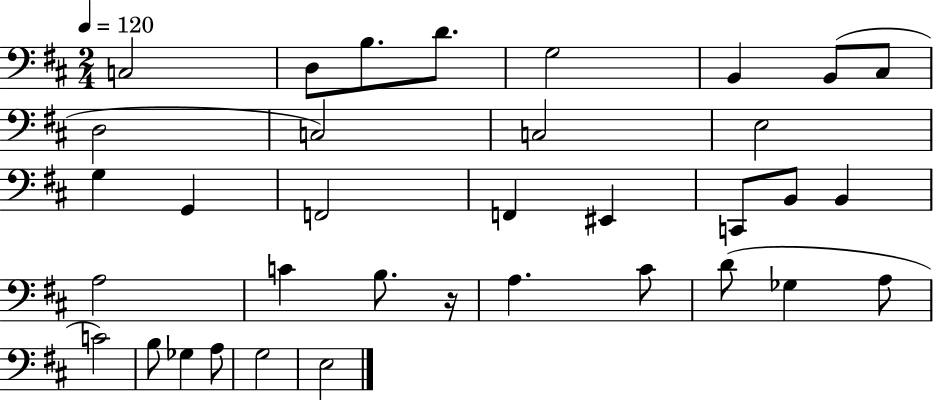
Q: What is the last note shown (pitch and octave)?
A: E3